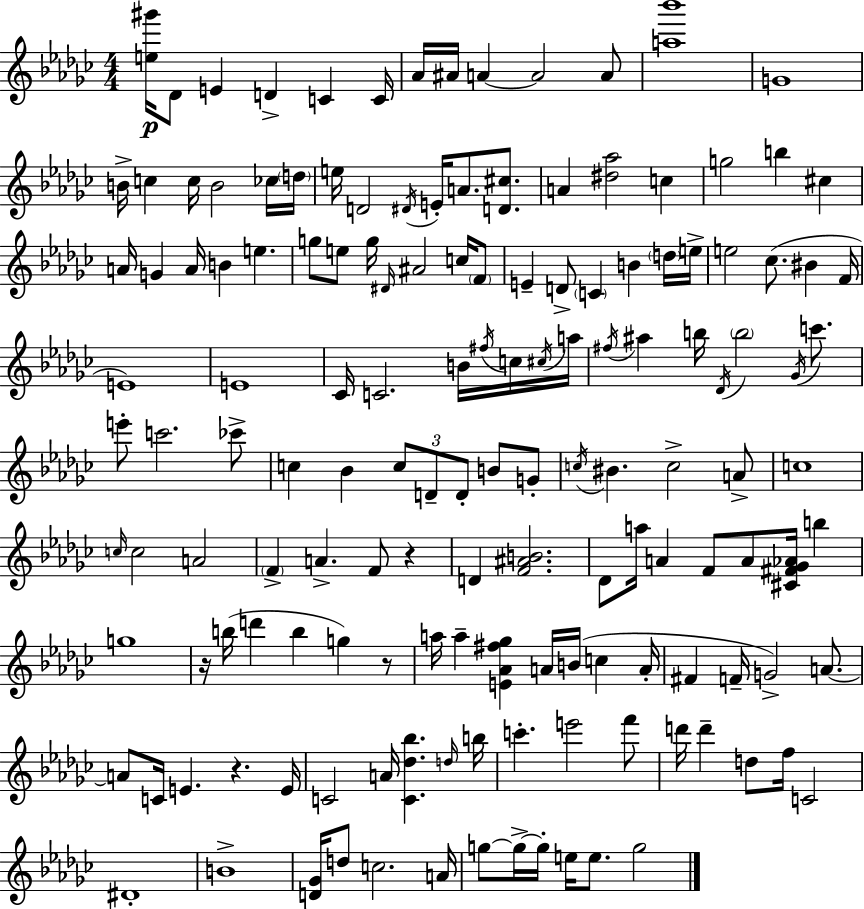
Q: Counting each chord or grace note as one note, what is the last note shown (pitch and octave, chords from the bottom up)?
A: G5